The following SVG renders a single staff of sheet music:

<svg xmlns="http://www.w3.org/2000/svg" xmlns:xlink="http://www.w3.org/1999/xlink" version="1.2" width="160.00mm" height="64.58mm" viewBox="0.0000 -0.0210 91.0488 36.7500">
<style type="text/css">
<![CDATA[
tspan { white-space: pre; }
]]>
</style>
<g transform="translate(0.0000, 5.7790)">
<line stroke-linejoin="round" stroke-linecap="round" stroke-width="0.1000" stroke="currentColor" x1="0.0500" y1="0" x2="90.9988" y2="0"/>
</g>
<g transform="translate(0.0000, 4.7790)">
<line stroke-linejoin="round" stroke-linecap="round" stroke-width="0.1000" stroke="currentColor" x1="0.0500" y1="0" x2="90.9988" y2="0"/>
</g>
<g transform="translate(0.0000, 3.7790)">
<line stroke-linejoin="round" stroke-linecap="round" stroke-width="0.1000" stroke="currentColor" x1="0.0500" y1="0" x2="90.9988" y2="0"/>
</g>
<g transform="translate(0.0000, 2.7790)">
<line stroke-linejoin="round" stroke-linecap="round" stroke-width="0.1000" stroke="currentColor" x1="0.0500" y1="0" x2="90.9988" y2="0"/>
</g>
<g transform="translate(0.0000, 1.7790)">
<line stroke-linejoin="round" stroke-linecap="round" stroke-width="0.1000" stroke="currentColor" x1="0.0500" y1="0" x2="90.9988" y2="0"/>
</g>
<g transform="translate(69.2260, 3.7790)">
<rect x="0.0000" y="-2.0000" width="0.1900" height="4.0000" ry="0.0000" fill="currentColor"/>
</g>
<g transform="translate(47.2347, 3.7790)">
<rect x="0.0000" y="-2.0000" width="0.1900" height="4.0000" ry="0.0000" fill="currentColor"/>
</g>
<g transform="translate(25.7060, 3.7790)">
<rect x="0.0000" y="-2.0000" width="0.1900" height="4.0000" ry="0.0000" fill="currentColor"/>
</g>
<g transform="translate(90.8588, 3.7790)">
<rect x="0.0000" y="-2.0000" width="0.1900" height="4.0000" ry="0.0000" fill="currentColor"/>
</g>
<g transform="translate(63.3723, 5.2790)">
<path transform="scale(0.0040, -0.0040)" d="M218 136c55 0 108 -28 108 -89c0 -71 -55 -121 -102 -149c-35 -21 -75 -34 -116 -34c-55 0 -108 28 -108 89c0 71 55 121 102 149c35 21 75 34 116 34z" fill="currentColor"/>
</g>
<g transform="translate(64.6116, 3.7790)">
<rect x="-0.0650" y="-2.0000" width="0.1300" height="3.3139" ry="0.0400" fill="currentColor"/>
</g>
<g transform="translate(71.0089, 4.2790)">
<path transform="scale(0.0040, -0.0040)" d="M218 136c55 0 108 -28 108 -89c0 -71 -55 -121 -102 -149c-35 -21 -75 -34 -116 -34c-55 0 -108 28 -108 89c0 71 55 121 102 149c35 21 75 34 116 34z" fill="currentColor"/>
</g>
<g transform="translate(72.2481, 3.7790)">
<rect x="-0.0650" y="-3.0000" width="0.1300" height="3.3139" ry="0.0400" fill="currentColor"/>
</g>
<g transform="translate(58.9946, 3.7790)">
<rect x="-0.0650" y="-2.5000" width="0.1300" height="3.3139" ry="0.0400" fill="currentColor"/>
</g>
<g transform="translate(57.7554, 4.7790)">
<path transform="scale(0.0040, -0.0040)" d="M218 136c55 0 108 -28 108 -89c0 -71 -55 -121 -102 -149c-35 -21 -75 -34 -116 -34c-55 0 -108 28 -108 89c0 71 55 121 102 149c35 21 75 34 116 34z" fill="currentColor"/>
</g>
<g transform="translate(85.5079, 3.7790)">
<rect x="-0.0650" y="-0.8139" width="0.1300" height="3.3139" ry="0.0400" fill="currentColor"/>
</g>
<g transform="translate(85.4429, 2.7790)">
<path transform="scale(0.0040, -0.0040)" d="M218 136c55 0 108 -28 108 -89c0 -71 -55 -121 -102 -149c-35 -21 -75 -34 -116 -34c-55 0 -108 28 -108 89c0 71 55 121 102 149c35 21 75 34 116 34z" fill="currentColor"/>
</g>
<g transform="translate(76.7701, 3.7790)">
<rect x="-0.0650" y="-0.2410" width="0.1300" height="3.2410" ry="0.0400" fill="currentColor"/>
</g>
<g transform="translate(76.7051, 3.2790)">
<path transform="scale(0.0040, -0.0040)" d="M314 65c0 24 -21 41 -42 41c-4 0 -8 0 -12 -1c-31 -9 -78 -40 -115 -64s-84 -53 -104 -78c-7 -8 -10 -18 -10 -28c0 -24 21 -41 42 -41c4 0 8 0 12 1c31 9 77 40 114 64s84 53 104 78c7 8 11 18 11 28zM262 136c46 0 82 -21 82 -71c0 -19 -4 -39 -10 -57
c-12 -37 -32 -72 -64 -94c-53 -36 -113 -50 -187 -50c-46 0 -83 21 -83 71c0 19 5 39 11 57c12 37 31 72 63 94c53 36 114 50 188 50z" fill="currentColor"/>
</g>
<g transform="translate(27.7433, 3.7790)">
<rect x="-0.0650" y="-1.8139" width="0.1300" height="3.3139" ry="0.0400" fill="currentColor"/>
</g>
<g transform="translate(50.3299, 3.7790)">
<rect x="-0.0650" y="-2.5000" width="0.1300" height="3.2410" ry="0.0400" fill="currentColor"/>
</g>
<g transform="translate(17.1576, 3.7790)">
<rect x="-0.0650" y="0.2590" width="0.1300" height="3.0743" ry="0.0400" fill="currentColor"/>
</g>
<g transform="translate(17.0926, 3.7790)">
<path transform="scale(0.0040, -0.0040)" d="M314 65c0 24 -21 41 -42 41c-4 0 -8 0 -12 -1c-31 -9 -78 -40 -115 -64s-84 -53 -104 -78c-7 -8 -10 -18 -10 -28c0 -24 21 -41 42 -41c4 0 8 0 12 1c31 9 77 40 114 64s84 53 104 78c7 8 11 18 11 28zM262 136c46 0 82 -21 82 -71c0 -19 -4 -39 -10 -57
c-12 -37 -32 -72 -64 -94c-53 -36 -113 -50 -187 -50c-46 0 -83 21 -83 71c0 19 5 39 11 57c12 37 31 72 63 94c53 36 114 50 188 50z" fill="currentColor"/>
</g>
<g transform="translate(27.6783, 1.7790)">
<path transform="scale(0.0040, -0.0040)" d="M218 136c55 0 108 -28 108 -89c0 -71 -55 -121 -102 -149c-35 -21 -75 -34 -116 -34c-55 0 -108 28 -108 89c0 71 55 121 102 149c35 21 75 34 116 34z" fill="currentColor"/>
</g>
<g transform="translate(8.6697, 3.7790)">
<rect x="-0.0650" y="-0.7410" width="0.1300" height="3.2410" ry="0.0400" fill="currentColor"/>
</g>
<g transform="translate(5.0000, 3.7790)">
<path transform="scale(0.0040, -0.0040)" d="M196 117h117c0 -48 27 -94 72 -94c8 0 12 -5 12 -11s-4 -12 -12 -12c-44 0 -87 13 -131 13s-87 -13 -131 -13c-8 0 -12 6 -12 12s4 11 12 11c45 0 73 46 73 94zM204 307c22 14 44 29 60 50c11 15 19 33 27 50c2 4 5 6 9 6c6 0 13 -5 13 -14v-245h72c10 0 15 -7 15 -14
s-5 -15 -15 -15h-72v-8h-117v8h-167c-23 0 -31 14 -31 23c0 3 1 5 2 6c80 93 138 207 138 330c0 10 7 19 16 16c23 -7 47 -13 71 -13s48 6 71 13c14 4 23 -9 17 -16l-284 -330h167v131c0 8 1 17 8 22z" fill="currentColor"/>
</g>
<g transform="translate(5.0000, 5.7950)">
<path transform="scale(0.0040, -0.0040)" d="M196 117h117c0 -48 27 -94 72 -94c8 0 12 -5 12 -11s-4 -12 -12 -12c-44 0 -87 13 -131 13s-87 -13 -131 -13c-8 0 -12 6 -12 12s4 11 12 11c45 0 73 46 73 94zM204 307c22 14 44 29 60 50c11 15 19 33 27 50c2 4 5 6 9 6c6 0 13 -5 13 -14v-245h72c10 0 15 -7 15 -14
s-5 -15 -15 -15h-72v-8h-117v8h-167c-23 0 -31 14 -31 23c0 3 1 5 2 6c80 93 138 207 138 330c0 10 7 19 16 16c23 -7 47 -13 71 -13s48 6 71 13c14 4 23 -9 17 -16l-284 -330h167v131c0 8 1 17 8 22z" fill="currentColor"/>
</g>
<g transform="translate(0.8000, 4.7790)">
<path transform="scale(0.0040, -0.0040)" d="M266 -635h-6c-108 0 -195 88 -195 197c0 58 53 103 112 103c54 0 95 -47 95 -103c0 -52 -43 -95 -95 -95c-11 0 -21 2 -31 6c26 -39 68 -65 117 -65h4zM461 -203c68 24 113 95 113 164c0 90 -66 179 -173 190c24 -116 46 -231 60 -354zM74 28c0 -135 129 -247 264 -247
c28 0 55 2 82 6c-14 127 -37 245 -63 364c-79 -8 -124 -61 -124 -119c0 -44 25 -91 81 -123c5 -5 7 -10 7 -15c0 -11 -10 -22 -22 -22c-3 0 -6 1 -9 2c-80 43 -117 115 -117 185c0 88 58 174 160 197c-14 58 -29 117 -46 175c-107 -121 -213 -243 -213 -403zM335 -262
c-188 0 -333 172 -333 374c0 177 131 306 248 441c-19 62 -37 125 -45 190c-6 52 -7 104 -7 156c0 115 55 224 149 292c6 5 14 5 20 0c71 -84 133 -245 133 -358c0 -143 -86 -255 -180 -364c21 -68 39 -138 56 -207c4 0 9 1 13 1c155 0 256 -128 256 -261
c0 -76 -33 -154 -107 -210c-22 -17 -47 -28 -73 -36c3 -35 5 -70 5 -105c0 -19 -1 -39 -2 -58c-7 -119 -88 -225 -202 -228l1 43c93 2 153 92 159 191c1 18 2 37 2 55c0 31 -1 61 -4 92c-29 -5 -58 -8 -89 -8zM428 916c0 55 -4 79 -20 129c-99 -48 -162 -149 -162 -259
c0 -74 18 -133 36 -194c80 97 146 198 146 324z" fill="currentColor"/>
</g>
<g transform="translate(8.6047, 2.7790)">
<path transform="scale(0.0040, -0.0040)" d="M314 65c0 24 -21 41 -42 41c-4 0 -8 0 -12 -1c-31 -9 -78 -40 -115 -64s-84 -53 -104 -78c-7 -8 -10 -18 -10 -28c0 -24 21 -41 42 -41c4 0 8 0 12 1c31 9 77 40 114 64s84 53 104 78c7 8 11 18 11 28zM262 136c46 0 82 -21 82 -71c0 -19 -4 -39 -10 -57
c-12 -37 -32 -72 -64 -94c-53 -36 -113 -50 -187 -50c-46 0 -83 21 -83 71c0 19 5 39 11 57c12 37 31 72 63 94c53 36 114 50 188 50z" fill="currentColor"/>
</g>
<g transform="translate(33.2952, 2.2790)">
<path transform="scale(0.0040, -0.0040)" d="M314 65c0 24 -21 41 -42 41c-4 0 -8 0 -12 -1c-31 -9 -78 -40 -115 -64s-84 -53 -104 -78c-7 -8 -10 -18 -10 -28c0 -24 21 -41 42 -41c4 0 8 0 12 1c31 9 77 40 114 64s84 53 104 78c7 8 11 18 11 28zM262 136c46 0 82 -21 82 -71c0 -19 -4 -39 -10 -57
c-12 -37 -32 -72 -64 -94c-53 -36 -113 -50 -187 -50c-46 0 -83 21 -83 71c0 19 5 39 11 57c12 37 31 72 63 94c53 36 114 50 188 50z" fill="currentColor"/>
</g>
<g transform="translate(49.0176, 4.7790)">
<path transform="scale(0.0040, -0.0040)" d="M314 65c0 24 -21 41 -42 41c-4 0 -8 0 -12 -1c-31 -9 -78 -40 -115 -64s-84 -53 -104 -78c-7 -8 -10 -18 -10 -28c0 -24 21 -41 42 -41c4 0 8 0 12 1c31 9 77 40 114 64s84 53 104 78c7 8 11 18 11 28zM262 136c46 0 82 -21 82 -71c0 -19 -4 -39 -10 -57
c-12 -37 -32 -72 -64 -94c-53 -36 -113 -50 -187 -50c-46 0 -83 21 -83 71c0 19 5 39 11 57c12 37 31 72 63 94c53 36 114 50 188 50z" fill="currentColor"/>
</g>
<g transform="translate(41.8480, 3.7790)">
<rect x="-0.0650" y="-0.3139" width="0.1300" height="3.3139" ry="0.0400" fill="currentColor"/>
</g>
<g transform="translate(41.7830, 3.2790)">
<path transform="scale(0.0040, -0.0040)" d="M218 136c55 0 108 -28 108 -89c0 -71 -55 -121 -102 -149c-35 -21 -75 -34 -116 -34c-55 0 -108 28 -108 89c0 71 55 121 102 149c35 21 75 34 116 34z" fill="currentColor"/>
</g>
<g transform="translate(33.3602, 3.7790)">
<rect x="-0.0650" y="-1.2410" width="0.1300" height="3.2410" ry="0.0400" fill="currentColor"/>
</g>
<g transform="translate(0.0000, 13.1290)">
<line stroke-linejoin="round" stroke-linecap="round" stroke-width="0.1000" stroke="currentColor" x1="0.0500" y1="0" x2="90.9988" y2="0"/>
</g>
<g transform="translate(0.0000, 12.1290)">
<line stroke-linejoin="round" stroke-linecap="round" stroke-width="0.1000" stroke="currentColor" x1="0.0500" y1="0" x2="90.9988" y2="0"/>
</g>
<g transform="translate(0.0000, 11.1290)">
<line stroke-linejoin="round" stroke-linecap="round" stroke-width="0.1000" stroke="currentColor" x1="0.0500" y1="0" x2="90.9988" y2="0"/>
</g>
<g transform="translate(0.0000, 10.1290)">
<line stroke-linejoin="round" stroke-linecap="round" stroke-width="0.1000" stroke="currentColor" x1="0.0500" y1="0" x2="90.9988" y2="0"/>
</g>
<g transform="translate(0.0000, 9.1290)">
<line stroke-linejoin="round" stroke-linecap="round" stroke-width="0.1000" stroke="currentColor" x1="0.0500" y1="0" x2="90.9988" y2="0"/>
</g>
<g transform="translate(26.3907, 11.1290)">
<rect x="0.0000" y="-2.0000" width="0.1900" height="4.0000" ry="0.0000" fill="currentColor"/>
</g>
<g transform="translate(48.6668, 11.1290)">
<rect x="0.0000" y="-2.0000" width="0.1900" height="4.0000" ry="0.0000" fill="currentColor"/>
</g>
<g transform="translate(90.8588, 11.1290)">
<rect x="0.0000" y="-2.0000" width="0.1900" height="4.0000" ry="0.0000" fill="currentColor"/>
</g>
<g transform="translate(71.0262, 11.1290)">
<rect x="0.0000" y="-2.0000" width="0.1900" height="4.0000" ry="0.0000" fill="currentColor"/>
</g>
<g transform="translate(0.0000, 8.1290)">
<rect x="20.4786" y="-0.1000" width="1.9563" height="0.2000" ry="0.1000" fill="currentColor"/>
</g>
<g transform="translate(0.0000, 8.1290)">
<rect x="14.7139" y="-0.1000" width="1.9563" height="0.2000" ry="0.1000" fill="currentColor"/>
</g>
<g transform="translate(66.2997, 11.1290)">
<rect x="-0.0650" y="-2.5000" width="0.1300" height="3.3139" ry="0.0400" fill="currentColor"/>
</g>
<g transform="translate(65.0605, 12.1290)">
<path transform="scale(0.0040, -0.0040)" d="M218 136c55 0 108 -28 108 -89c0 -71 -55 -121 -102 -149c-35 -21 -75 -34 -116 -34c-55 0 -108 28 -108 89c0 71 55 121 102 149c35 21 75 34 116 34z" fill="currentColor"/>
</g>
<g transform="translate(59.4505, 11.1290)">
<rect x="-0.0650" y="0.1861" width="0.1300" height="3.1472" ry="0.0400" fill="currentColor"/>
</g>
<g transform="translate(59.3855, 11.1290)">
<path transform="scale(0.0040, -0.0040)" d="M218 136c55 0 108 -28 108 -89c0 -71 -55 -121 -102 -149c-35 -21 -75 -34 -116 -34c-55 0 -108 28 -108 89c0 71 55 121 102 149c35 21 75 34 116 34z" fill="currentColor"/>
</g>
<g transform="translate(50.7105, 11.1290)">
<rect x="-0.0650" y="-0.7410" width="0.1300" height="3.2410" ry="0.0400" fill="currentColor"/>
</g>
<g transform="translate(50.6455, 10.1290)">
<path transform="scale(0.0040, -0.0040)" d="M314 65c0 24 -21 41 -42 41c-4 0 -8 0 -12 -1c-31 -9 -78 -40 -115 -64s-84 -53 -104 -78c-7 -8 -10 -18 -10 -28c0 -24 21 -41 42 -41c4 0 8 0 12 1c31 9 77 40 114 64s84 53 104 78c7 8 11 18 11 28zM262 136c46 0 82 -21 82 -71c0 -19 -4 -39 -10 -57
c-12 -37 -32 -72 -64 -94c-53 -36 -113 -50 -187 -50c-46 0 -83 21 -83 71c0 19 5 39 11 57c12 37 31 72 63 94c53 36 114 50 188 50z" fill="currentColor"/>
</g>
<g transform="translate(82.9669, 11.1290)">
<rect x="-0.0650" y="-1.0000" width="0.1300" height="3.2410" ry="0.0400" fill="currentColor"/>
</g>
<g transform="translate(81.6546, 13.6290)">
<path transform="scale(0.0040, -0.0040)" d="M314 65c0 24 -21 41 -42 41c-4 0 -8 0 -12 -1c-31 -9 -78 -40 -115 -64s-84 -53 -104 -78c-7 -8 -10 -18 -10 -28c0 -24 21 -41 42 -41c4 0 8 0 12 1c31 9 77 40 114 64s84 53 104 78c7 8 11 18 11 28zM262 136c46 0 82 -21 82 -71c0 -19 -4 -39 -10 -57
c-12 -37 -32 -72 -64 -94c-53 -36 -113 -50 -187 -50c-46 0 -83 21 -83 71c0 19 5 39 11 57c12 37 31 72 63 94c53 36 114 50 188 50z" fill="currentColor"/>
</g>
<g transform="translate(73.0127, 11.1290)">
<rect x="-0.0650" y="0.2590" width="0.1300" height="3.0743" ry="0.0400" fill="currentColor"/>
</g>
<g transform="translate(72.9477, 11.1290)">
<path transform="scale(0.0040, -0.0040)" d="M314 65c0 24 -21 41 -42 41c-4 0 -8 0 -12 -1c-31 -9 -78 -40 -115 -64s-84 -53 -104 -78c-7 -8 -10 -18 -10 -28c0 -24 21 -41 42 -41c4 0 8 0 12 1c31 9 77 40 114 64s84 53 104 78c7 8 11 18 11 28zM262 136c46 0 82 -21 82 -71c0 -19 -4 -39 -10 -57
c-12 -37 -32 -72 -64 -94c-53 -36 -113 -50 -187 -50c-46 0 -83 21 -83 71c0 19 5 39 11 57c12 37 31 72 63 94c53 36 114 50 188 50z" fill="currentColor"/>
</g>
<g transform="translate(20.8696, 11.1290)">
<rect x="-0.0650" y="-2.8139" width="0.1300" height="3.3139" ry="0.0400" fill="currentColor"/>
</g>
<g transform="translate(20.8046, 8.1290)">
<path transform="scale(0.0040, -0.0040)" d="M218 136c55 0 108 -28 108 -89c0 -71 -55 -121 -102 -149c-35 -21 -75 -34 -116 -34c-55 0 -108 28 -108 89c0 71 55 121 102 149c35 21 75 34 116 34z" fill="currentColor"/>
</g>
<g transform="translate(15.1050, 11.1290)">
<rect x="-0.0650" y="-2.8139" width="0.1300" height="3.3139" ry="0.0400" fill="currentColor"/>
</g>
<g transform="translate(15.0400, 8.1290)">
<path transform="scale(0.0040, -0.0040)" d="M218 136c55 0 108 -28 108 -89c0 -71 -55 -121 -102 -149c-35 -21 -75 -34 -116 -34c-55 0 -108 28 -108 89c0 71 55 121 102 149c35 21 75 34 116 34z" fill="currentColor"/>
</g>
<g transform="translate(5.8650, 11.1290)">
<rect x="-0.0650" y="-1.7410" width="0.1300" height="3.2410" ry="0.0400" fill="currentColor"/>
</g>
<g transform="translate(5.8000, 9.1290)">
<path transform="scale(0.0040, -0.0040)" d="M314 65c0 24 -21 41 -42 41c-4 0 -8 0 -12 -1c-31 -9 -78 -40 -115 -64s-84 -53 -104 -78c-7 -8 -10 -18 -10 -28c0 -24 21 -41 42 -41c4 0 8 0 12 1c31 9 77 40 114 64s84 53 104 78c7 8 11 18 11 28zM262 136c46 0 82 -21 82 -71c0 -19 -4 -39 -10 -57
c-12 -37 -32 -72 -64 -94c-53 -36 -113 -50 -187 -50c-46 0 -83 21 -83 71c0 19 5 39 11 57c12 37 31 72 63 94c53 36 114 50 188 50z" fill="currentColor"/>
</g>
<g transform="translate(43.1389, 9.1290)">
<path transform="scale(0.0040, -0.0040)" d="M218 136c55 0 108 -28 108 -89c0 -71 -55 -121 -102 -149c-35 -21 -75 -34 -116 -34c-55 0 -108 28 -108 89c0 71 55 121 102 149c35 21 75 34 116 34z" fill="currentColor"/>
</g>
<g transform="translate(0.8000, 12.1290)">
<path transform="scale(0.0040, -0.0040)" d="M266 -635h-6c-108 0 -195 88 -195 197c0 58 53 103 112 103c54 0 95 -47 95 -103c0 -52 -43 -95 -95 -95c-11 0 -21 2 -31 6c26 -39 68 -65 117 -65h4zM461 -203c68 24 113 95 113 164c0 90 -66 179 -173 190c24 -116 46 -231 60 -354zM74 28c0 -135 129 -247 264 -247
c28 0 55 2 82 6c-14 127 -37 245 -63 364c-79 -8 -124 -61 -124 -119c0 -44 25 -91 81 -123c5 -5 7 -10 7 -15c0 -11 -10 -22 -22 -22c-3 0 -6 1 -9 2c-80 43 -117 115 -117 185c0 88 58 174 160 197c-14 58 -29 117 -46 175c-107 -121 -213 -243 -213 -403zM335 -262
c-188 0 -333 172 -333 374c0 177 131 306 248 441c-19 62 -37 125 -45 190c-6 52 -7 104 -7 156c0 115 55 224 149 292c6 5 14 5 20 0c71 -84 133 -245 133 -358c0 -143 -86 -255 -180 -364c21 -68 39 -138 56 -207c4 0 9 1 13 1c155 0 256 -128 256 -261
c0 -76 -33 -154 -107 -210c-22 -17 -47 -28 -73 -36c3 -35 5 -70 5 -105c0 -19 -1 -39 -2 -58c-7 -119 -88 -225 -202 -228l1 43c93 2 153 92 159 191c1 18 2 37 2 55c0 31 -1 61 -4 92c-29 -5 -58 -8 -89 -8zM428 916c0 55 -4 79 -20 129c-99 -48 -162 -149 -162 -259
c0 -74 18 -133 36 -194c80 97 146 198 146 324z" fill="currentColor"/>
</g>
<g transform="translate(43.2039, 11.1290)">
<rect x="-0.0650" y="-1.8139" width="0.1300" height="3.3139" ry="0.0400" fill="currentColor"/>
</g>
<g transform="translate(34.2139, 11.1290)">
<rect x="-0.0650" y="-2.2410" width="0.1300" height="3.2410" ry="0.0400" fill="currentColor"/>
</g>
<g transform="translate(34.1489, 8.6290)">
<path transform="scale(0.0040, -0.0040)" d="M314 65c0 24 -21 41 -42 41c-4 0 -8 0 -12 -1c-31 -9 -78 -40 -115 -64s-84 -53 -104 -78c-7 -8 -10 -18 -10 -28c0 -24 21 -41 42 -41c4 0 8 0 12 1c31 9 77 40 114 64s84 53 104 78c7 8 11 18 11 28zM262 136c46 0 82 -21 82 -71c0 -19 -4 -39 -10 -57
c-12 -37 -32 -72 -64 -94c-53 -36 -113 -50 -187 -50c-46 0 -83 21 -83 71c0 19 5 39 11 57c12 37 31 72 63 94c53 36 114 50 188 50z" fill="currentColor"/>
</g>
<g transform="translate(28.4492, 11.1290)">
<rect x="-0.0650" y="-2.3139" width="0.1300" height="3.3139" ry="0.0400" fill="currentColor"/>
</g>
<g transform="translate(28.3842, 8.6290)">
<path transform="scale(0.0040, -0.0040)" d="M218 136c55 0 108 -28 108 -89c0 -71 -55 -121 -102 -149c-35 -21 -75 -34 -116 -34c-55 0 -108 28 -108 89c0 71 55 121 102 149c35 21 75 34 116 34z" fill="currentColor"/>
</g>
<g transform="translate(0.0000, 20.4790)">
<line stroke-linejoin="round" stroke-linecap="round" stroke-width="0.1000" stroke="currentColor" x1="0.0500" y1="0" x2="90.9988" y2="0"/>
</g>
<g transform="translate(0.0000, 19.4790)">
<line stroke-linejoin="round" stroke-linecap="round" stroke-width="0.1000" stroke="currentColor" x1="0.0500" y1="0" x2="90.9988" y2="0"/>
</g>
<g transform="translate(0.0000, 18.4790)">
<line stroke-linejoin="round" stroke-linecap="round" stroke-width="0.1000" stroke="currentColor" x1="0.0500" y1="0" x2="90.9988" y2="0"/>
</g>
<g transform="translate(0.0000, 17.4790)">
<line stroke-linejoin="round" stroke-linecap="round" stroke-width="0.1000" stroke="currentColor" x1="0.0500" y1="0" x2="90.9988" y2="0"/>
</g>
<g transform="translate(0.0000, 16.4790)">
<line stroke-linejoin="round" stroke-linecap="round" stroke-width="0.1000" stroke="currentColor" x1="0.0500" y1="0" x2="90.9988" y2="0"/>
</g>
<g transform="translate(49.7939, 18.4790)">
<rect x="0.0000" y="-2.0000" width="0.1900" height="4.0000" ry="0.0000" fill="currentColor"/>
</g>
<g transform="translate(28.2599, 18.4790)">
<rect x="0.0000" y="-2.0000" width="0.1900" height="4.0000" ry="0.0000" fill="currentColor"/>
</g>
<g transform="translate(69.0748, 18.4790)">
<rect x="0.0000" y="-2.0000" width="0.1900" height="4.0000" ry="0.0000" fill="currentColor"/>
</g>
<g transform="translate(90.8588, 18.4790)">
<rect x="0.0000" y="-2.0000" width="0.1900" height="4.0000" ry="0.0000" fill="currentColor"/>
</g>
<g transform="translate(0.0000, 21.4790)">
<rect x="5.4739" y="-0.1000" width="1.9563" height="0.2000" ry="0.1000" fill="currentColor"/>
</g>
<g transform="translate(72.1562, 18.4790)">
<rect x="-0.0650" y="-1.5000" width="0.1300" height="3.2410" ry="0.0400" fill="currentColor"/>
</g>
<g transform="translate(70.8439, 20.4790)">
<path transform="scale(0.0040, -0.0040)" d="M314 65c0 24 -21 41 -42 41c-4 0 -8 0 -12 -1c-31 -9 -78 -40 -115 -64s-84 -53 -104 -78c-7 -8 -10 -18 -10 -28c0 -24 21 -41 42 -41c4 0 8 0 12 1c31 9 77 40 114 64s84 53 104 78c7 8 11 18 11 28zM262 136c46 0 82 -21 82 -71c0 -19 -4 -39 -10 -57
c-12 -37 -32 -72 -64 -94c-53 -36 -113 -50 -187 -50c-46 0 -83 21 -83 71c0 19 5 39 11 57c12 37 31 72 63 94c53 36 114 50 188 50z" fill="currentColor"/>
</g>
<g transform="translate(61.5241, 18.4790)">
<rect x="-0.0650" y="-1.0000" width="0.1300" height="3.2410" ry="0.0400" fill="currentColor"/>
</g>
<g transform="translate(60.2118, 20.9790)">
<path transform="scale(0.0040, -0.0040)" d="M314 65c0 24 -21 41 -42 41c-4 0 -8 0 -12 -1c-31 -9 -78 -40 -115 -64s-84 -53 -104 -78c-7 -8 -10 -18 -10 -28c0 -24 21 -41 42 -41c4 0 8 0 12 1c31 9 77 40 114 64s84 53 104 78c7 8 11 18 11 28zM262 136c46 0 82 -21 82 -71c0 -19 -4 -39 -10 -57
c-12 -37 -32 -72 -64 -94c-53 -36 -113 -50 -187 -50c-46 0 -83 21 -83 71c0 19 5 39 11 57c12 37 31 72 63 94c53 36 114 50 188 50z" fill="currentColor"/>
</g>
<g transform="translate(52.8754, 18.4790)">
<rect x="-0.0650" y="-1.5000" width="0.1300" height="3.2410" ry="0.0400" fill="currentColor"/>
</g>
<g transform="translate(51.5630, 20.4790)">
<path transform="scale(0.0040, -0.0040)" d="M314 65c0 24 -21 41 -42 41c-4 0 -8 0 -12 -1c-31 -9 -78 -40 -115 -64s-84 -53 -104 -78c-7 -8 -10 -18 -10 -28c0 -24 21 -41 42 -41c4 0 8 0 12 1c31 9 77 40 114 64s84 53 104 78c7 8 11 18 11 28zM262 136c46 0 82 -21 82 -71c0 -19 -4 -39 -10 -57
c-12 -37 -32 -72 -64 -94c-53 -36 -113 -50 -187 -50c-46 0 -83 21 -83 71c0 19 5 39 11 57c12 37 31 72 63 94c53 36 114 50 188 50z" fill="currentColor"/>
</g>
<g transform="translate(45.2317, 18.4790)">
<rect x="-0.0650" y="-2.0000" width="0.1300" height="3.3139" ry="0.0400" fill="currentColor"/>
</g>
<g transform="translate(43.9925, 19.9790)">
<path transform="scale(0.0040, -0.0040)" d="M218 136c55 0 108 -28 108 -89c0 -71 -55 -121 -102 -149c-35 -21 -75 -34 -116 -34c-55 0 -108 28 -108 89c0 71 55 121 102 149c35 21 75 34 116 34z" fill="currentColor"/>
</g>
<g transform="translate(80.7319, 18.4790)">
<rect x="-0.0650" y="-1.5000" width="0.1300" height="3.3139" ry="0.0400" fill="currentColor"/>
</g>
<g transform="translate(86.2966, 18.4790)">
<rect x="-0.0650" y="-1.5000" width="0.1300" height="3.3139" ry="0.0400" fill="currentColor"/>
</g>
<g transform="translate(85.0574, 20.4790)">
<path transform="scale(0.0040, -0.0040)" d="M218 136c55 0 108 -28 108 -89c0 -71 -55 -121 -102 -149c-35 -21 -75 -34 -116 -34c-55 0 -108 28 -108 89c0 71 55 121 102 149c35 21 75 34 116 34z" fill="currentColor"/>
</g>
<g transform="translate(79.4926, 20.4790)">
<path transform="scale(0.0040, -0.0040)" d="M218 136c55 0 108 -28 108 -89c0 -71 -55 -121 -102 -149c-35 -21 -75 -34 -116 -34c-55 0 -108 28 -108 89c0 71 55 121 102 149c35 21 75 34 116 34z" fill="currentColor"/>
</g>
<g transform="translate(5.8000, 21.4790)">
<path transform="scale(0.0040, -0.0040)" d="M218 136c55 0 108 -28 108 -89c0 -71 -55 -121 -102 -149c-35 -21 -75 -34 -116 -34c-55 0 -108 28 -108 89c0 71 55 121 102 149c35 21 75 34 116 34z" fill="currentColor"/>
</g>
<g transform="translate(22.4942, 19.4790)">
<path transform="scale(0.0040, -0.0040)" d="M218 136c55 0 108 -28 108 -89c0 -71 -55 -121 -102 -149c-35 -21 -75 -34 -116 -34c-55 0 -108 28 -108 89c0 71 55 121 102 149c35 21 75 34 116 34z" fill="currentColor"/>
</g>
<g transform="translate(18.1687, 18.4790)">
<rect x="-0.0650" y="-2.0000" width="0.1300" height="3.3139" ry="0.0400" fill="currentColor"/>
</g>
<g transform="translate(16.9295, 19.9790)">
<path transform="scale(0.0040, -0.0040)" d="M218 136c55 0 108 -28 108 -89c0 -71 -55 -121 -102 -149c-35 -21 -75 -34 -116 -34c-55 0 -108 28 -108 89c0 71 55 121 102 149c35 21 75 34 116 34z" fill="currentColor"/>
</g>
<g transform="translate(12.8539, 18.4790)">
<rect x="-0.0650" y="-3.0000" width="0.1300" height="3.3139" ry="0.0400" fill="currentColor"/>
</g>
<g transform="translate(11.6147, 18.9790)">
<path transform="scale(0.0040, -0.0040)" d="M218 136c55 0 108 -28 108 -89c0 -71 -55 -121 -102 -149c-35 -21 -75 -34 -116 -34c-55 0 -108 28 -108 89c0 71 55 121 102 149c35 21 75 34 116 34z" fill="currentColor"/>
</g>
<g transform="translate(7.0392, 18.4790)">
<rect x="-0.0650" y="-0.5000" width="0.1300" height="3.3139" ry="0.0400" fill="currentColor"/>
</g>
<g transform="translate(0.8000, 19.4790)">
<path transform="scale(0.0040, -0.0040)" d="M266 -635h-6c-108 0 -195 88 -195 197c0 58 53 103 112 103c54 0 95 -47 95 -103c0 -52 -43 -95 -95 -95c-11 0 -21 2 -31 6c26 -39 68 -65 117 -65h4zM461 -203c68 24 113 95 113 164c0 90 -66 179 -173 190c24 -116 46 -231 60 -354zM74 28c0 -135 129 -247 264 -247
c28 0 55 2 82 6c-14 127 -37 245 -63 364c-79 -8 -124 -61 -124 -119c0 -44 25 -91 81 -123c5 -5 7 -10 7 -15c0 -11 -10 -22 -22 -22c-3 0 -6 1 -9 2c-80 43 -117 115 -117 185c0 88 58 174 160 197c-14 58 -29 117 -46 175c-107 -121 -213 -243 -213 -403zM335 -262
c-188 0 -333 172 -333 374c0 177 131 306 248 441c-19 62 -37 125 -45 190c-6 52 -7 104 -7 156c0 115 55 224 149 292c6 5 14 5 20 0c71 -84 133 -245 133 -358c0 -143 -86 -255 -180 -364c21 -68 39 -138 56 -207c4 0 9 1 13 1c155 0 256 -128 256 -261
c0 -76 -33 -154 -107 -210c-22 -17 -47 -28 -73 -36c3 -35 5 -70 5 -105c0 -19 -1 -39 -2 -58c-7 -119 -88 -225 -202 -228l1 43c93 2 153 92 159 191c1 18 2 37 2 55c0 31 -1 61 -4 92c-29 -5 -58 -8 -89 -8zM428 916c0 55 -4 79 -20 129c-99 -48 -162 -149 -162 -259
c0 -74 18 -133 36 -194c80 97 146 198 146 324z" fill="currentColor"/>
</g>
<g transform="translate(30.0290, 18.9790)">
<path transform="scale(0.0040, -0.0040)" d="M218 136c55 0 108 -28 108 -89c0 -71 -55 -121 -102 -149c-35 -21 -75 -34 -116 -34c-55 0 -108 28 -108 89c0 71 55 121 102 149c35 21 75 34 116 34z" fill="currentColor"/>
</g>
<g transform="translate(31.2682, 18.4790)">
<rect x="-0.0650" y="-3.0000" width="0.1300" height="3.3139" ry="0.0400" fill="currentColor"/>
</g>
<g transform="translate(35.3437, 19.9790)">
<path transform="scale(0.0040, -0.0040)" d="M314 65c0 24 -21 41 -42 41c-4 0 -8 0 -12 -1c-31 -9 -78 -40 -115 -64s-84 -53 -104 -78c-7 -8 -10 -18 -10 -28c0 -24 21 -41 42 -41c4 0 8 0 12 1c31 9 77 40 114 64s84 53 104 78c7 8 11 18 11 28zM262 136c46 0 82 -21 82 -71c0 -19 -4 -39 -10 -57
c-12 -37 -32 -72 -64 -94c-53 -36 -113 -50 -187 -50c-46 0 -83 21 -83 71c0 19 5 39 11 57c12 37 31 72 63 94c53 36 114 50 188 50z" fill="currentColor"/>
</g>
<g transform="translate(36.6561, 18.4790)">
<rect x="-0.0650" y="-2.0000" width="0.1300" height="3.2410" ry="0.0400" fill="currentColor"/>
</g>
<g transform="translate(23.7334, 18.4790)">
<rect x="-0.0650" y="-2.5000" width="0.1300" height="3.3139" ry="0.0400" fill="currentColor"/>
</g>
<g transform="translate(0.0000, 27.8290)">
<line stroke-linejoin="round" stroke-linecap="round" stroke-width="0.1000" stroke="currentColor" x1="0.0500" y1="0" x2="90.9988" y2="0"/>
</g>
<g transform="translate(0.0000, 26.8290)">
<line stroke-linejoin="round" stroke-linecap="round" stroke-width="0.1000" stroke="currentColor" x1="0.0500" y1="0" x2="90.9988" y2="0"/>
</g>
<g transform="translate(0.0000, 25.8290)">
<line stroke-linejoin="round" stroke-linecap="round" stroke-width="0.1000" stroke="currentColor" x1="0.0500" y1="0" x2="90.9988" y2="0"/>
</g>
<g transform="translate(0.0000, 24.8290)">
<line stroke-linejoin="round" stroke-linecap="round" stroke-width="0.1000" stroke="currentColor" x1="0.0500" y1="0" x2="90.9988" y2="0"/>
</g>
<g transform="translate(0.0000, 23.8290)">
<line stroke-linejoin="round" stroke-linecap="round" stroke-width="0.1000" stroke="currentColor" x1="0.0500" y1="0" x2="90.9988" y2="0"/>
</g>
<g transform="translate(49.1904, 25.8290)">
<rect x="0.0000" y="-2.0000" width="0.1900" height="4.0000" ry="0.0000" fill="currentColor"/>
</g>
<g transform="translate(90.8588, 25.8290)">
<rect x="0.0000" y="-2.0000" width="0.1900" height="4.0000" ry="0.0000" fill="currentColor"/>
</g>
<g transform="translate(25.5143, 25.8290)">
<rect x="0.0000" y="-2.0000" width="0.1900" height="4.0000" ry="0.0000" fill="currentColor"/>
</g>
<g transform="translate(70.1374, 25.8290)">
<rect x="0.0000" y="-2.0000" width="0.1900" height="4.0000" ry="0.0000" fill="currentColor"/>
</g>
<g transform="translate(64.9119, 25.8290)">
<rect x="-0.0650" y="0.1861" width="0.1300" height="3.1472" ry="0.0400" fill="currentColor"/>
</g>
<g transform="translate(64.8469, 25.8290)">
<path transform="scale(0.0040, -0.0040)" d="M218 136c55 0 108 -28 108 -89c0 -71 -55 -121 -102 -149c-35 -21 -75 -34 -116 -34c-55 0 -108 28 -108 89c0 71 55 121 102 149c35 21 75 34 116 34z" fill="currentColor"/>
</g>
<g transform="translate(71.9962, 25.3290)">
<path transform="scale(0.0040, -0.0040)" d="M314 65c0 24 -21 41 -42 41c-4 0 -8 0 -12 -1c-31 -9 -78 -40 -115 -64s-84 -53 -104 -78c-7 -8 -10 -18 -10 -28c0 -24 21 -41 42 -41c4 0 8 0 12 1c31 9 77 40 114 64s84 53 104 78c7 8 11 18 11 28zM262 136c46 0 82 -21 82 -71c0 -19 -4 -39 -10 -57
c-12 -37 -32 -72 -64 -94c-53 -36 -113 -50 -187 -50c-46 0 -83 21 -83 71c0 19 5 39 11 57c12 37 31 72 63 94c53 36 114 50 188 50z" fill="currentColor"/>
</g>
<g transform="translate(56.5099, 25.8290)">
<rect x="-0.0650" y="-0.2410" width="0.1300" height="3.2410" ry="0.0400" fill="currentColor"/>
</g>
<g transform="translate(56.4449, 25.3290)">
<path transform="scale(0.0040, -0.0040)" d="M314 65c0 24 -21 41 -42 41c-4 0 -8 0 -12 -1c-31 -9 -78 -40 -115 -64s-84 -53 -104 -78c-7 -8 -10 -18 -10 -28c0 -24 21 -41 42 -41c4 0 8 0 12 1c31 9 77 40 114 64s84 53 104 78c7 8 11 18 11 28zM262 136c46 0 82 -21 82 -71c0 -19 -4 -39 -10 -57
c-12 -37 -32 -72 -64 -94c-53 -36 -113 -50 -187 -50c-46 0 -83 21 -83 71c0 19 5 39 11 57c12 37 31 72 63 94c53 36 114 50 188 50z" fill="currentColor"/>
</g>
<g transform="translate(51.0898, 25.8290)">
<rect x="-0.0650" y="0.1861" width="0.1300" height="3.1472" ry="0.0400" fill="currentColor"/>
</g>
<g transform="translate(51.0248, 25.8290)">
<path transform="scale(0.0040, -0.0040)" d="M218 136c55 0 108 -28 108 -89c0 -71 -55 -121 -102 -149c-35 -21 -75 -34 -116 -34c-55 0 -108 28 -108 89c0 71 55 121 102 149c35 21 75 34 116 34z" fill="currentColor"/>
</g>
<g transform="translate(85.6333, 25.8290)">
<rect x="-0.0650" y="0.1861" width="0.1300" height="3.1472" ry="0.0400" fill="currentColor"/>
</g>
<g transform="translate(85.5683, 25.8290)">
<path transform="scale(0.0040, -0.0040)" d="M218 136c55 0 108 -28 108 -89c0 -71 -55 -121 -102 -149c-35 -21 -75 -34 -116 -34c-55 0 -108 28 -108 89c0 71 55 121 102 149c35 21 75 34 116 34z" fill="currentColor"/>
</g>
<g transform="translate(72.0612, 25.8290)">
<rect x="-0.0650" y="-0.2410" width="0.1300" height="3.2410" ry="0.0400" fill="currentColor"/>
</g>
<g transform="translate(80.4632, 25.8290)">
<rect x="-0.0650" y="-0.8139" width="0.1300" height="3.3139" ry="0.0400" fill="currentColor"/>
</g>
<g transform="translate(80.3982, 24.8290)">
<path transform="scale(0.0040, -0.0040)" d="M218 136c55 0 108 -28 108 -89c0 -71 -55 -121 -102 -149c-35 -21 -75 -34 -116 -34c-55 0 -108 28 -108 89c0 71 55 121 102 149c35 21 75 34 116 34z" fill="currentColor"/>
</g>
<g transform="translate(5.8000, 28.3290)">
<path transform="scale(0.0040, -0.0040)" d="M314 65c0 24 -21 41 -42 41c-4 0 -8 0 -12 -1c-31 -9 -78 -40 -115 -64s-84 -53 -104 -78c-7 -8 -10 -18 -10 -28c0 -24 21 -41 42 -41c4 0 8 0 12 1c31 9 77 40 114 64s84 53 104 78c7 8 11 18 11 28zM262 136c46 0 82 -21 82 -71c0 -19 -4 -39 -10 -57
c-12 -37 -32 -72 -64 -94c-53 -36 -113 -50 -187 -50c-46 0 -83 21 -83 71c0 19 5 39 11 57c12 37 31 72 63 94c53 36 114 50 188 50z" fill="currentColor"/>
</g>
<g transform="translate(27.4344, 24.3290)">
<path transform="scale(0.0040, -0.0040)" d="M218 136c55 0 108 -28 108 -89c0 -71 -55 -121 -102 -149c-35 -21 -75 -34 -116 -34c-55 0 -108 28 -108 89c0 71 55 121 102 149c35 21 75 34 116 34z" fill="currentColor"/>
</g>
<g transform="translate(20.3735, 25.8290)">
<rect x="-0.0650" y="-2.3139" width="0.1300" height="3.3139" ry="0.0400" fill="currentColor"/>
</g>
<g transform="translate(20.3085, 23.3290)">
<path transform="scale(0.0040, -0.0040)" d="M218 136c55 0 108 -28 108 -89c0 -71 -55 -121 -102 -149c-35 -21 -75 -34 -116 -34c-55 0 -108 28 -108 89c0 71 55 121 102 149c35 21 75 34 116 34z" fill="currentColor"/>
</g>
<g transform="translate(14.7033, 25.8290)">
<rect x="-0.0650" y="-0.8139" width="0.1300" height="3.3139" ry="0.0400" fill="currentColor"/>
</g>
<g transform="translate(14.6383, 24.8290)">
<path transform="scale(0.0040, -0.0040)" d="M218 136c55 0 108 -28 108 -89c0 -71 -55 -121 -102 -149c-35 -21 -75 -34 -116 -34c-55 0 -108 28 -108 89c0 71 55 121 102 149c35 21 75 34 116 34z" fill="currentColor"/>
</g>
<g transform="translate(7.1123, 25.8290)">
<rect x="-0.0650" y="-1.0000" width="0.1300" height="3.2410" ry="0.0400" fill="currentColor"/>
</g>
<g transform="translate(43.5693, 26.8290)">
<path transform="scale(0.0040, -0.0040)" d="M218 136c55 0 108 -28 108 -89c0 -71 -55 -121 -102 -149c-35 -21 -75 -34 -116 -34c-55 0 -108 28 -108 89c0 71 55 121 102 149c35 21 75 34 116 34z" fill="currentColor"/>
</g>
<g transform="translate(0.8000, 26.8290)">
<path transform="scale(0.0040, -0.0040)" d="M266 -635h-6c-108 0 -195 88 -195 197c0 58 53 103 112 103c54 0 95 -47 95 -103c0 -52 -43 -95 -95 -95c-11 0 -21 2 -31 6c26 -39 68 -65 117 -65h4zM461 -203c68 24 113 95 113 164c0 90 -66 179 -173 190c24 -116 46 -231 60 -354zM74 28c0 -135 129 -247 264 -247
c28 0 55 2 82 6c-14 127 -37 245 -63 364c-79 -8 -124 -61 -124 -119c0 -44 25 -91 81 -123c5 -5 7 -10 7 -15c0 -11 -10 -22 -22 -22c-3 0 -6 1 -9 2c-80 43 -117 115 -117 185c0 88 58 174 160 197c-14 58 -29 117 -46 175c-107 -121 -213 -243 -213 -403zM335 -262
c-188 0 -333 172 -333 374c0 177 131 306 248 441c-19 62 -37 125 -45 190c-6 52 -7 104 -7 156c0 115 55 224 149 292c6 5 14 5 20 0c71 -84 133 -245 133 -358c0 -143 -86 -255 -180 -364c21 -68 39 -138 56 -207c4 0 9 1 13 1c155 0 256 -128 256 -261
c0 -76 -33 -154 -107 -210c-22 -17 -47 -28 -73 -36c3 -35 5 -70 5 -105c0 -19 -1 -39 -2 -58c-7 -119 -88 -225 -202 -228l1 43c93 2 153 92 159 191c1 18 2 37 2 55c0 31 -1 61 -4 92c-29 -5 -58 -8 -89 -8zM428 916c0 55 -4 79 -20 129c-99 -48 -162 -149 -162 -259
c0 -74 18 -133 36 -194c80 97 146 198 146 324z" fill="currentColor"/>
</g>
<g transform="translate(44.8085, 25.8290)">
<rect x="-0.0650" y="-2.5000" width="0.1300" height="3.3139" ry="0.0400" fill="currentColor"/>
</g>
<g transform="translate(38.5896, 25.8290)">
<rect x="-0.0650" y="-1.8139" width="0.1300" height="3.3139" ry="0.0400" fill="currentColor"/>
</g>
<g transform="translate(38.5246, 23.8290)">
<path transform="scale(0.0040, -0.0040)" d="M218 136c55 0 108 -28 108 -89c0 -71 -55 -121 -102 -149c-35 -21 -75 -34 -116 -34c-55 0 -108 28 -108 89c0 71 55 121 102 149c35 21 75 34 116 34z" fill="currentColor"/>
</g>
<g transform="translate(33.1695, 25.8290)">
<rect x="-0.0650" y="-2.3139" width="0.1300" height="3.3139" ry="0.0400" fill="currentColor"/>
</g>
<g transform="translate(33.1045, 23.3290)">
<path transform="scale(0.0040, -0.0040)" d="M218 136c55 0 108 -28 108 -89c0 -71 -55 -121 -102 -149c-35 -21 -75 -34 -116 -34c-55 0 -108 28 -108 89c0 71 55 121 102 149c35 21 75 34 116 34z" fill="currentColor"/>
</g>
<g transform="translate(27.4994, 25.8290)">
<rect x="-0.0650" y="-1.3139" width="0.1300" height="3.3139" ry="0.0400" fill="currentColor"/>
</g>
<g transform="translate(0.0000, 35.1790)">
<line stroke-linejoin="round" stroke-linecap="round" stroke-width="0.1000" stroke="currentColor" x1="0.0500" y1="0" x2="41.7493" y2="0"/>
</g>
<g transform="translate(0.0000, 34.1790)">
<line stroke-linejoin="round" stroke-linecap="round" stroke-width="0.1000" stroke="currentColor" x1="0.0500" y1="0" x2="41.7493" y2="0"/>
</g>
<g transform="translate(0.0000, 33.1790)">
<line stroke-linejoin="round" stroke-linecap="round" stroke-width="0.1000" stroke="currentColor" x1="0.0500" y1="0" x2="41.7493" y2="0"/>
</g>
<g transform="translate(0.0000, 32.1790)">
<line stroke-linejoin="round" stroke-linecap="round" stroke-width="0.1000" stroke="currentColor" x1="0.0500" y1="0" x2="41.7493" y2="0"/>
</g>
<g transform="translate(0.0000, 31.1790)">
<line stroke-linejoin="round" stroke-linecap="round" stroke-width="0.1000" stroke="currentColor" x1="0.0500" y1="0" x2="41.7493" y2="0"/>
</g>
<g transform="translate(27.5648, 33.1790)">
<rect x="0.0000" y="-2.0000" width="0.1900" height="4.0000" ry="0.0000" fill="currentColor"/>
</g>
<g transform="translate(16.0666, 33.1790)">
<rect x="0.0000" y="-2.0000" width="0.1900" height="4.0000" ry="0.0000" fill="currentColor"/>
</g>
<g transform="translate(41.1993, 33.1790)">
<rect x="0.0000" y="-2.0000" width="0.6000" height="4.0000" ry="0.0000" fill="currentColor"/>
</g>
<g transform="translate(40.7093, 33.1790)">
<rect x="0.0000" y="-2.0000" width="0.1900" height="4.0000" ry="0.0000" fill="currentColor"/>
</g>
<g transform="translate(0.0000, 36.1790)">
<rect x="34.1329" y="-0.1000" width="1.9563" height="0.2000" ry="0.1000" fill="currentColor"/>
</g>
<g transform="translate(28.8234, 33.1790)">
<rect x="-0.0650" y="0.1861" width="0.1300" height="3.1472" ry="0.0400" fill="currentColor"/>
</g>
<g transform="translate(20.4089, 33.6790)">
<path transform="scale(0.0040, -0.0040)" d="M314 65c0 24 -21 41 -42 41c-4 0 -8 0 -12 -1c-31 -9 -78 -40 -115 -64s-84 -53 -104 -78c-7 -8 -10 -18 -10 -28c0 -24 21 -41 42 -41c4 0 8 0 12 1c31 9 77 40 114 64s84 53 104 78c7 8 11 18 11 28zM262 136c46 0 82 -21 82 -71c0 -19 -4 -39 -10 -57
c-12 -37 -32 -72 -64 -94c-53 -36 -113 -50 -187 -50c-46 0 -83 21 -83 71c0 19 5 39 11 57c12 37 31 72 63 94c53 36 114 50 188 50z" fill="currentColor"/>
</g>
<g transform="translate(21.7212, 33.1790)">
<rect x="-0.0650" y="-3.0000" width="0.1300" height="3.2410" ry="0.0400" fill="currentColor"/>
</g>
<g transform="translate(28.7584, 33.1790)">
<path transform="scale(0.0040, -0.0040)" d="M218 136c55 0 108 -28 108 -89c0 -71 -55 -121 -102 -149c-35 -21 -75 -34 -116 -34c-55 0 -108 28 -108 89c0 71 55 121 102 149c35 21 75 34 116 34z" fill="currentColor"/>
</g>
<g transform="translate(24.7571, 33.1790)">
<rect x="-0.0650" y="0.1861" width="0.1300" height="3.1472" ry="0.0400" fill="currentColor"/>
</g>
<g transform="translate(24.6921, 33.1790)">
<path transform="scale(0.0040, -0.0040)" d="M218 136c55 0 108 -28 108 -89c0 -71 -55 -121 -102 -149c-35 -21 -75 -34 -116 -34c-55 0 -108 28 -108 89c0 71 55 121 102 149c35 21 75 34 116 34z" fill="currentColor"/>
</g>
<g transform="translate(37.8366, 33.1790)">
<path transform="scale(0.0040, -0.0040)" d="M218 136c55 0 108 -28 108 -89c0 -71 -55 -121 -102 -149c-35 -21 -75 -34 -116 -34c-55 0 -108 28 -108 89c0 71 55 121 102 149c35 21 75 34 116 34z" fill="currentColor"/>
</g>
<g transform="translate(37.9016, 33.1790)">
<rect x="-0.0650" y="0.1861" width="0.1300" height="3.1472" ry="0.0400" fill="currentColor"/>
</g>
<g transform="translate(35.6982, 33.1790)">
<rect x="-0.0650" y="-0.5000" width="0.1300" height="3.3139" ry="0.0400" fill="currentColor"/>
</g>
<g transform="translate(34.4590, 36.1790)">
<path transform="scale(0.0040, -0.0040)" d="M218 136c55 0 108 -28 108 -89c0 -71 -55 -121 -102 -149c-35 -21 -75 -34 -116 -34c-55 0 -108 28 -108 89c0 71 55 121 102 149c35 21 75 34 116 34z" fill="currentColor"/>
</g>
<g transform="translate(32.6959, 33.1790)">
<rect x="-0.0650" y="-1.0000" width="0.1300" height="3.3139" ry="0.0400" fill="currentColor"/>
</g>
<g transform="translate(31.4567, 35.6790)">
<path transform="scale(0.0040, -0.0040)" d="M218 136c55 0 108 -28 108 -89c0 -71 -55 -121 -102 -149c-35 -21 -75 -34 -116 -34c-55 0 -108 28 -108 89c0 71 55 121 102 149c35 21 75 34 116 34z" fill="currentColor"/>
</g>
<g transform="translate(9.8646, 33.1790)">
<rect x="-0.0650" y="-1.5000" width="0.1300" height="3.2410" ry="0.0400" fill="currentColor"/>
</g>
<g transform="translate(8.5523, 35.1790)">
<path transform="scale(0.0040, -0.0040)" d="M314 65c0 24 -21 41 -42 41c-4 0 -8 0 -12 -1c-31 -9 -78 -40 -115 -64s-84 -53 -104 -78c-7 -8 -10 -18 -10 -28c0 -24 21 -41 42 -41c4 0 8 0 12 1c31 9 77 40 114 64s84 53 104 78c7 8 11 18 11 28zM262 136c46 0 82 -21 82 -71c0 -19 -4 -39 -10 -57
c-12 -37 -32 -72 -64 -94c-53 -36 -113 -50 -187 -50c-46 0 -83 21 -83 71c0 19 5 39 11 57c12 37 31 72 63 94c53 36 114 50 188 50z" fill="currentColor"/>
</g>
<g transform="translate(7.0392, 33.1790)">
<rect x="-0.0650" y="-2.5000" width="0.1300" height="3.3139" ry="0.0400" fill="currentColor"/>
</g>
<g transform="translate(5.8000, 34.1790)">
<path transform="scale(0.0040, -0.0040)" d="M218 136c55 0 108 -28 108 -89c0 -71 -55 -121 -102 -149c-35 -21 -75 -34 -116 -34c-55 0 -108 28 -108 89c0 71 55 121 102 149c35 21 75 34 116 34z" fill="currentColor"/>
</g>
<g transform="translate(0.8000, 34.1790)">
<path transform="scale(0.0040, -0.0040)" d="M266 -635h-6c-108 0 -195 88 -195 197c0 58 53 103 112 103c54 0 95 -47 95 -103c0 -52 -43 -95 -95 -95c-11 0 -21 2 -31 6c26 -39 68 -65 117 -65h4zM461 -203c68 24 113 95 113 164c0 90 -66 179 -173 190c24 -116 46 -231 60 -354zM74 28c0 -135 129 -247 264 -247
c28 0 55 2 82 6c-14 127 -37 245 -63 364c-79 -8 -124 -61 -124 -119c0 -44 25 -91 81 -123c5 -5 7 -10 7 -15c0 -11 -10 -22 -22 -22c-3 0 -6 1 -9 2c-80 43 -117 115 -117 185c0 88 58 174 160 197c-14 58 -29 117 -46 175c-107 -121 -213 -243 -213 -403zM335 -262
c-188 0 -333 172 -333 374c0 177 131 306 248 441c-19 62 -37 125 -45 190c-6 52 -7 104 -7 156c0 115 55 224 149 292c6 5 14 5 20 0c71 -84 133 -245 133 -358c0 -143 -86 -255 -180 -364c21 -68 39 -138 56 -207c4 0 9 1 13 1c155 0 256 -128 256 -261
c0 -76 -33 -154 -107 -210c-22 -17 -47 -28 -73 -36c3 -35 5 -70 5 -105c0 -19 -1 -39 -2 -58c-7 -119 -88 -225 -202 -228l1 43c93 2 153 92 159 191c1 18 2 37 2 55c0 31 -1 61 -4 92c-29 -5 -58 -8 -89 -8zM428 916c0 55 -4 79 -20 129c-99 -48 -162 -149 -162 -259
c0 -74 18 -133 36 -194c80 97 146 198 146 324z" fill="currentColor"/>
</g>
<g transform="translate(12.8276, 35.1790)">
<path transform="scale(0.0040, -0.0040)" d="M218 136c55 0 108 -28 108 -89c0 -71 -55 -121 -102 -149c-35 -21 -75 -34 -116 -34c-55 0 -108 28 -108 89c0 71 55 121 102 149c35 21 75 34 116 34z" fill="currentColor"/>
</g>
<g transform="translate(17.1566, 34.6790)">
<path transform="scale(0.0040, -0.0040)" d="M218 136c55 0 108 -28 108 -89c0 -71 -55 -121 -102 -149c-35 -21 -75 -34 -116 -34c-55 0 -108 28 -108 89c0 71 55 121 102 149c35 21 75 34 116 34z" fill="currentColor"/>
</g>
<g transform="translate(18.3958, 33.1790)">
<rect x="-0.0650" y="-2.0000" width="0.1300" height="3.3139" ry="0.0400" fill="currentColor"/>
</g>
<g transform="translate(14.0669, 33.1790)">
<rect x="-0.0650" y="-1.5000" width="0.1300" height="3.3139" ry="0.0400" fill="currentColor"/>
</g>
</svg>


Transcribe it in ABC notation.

X:1
T:
M:4/4
L:1/8
K:C
d4 B4 | f2 e4 c2 | G4 G2 F2 | A2 c4 d2 |
f4 a2 a2 | g2 g4 f2 | d4 B2 G2 | B4 D4 |
C2 A2 F2 G2 | A2 F4 F2 | E4 D4 | E4 E2 E2 |
D4 d2 g2 | e2 g2 f2 G2 | B2 c4 B2 | c4 d2 B2 |
G2 E4 E2 | F2 A4 B2 | B2 D2 C2 B2 |]